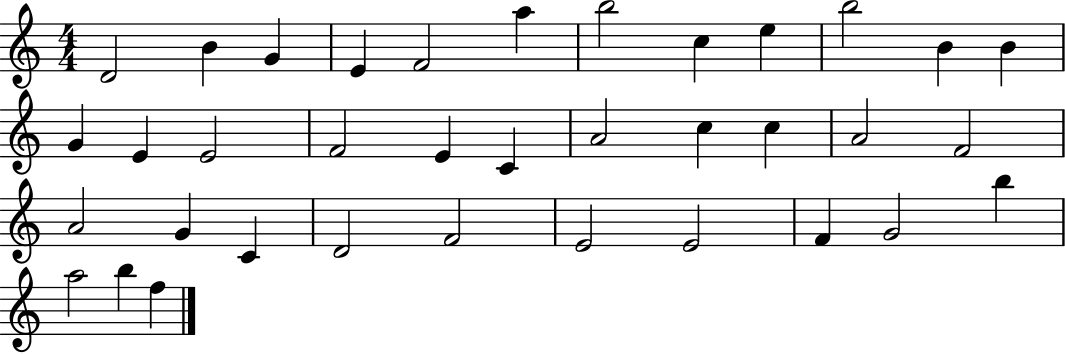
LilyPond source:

{
  \clef treble
  \numericTimeSignature
  \time 4/4
  \key c \major
  d'2 b'4 g'4 | e'4 f'2 a''4 | b''2 c''4 e''4 | b''2 b'4 b'4 | \break g'4 e'4 e'2 | f'2 e'4 c'4 | a'2 c''4 c''4 | a'2 f'2 | \break a'2 g'4 c'4 | d'2 f'2 | e'2 e'2 | f'4 g'2 b''4 | \break a''2 b''4 f''4 | \bar "|."
}